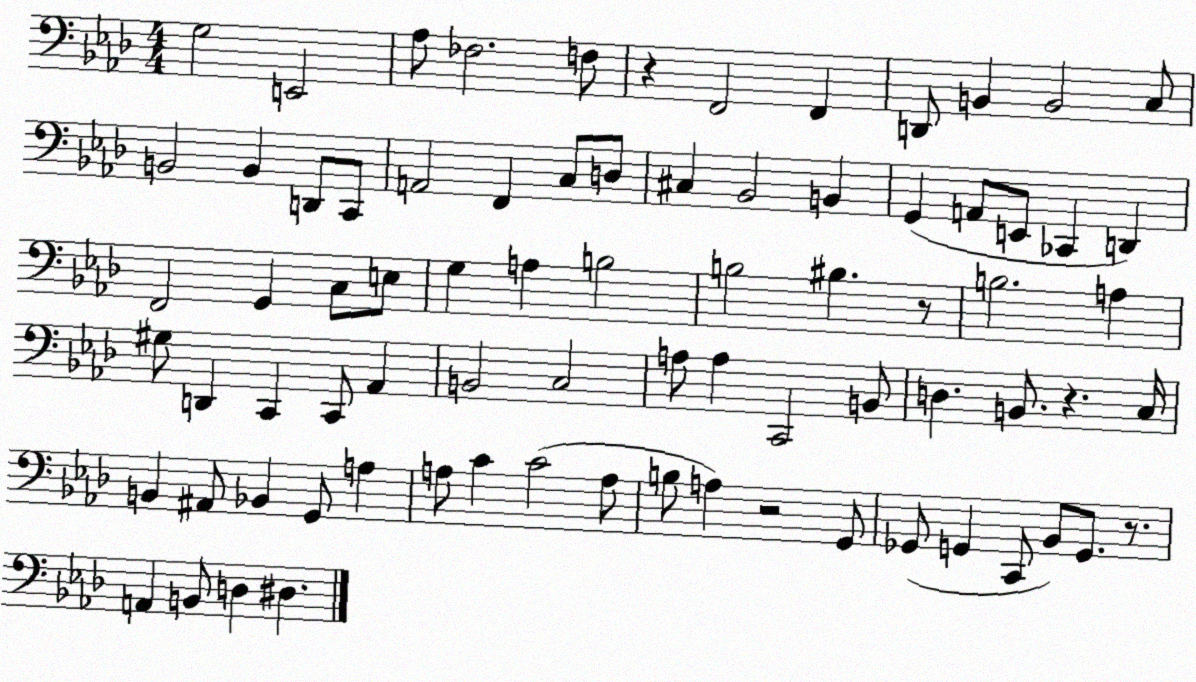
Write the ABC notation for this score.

X:1
T:
M:4/4
L:1/8
K:Ab clef=bass
G,4 =E,,4 | A, _F,6 =F, | z2 F,,4 F,,2 | =D,, =B,,2 =B,,4 C, |
=B,,4 =B,,2 =D,, C,, | =A,,4 F,,2 C, =D, | ^C,2 B,,4 =B,,2 | (G,,2 =A,, =E,, _C,,2 =D,,2) |
F,,4 G,,2 C, =E, | G,2 =A,2 =B,4 | =B,4 ^B,3 z | =B,6 =A,2 |
^G, =D,,2 C,,2 C,, A,,2 | =B,,4 C,4 | =A, =A,2 C,,4 =B,, | =D,3 =B,,3/2 z3 C,/2 |
=B,,2 ^A,, _B,,2 G,, =A,2 | =A, C2 (C4 =A, | =B, =A,2) z4 G,, | (_G,, =G,,2 C,, B,,) =G,,3/2 z3/2 |
=A,,2 =B,, =D,2 ^D,3 |]